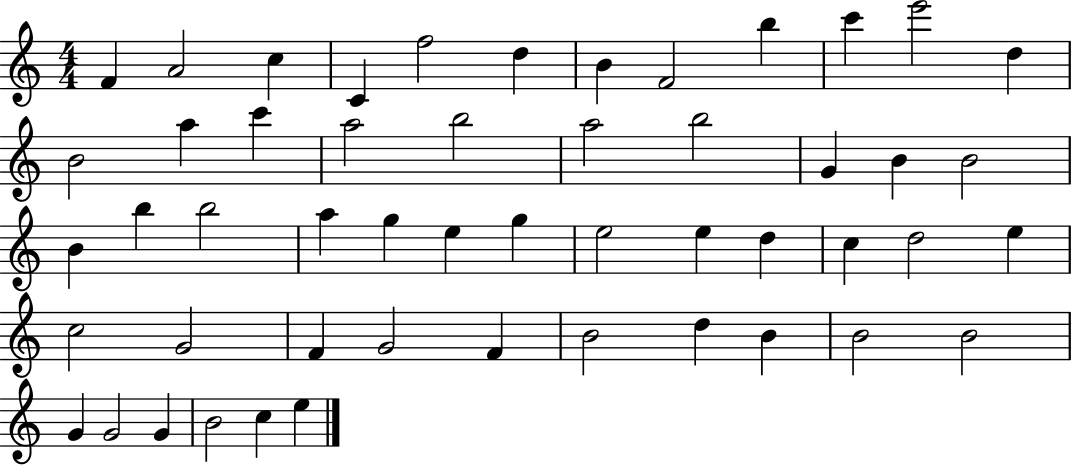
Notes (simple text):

F4/q A4/h C5/q C4/q F5/h D5/q B4/q F4/h B5/q C6/q E6/h D5/q B4/h A5/q C6/q A5/h B5/h A5/h B5/h G4/q B4/q B4/h B4/q B5/q B5/h A5/q G5/q E5/q G5/q E5/h E5/q D5/q C5/q D5/h E5/q C5/h G4/h F4/q G4/h F4/q B4/h D5/q B4/q B4/h B4/h G4/q G4/h G4/q B4/h C5/q E5/q